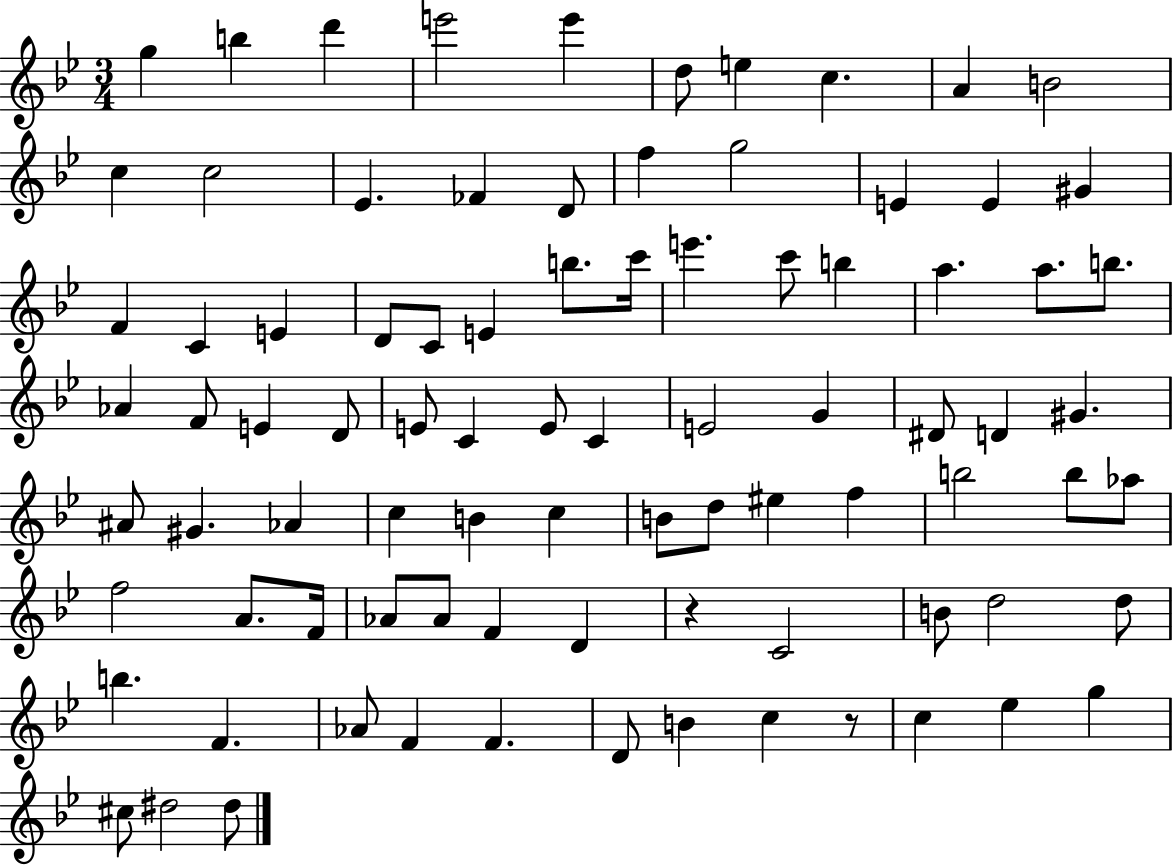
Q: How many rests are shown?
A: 2